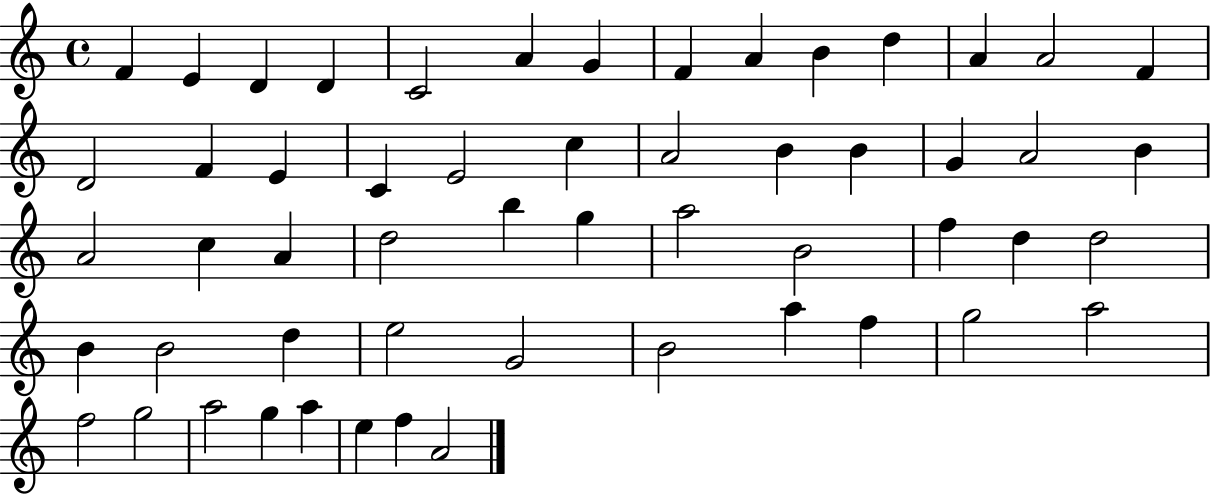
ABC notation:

X:1
T:
M:C
L:1/8
K:C
F2 E2 D2 D2 | C4 A2 G2 | F2 A2 B2 d2 | A2 A4 F2 |
D4 F2 E2 | C2 E4 c2 | A4 B2 B2 | G2 A4 B2 |
A4 c2 A2 | d4 b2 g2 | a4 B4 | f2 d2 d4 |
B2 B4 d2 | e4 G4 | B4 a2 f2 | g4 a4 |
f4 g4 | a4 g2 a2 | e2 f2 A4 |]